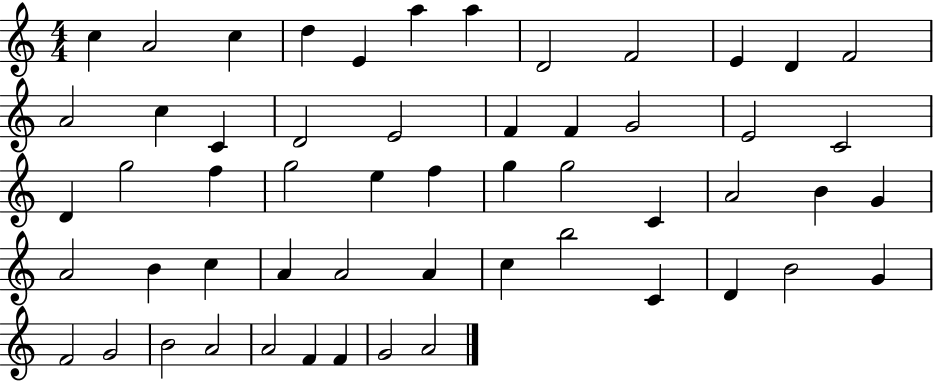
C5/q A4/h C5/q D5/q E4/q A5/q A5/q D4/h F4/h E4/q D4/q F4/h A4/h C5/q C4/q D4/h E4/h F4/q F4/q G4/h E4/h C4/h D4/q G5/h F5/q G5/h E5/q F5/q G5/q G5/h C4/q A4/h B4/q G4/q A4/h B4/q C5/q A4/q A4/h A4/q C5/q B5/h C4/q D4/q B4/h G4/q F4/h G4/h B4/h A4/h A4/h F4/q F4/q G4/h A4/h